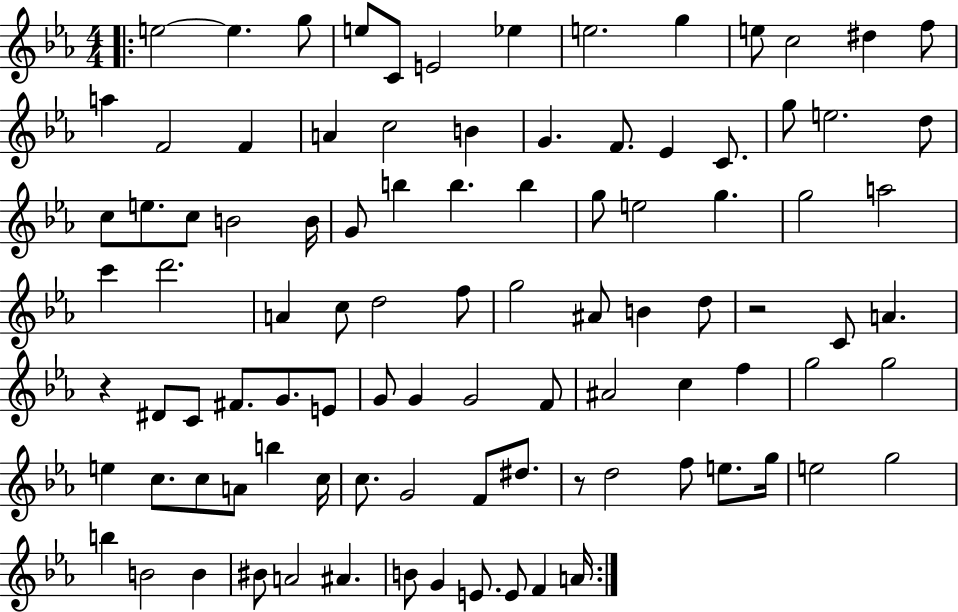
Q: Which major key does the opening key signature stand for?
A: Eb major